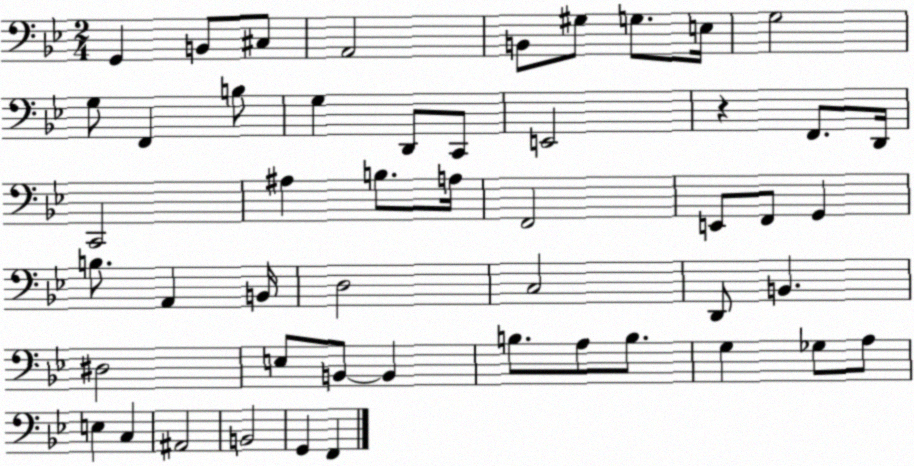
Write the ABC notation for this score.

X:1
T:
M:2/4
L:1/8
K:Bb clef=bass
G,,2 =B,, ^C, | A,,4 | =B,, ^G, =G,3/2 =E,/2 | G,4 |
G, F,,2 =B, | G,2 D,, C,, | =E,,4 | z2 F,,3/2 D,,/2 |
C,,4 | ^A,2 =B,3/2 =A,/2 | F,,4 | =E,, F,, G,,2 |
=B,3/2 A,,2 =B,,/2 | D,4 | C,4 | D,, =B,,3 |
^D,4 | =E, =B,,- =B,,2 | =B,3/2 A, =B,3/2 | G,2 _G, A, |
=E,2 C,2 | ^A,,4 | =B,,4 | G,,2 F,,2 |]